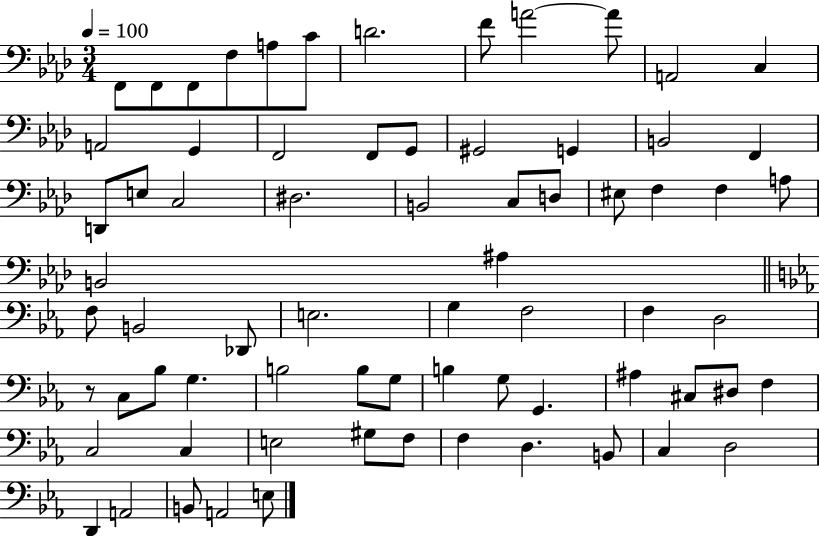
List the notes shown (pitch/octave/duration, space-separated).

F2/e F2/e F2/e F3/e A3/e C4/e D4/h. F4/e A4/h A4/e A2/h C3/q A2/h G2/q F2/h F2/e G2/e G#2/h G2/q B2/h F2/q D2/e E3/e C3/h D#3/h. B2/h C3/e D3/e E#3/e F3/q F3/q A3/e B2/h A#3/q F3/e B2/h Db2/e E3/h. G3/q F3/h F3/q D3/h R/e C3/e Bb3/e G3/q. B3/h B3/e G3/e B3/q G3/e G2/q. A#3/q C#3/e D#3/e F3/q C3/h C3/q E3/h G#3/e F3/e F3/q D3/q. B2/e C3/q D3/h D2/q A2/h B2/e A2/h E3/e